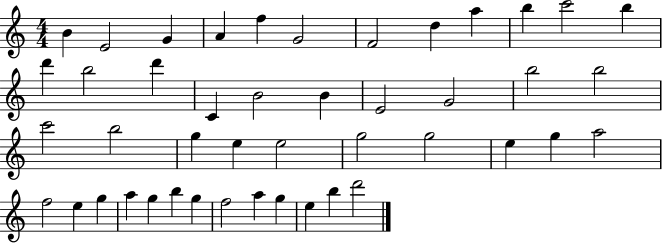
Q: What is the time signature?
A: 4/4